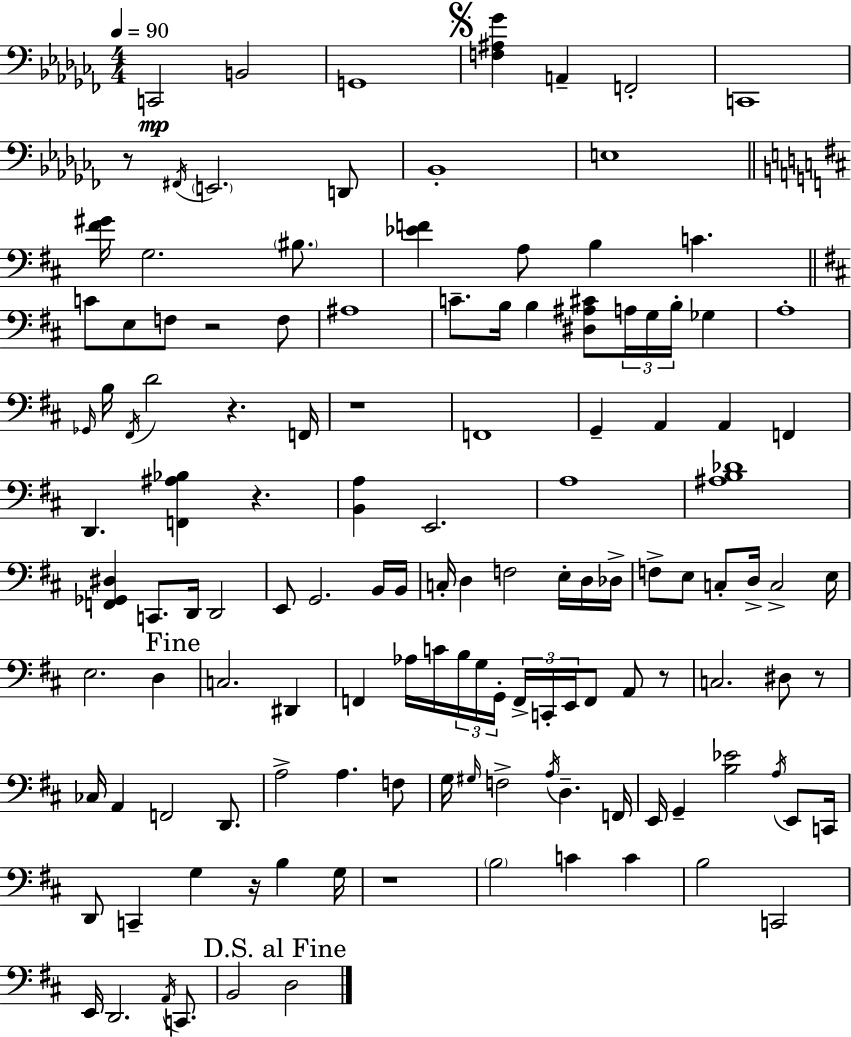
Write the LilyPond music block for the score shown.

{
  \clef bass
  \numericTimeSignature
  \time 4/4
  \key aes \minor
  \tempo 4 = 90
  c,2\mp b,2 | g,1 | \mark \markup { \musicglyph "scripts.segno" } <f ais ges'>4 a,4-- f,2-. | c,1 | \break r8 \acciaccatura { fis,16 } \parenthesize e,2. d,8 | bes,1-. | e1 | \bar "||" \break \key b \minor <fis' gis'>16 g2. \parenthesize bis8. | <ees' f'>4 a8 b4 c'4. | \bar "||" \break \key d \major c'8 e8 f8 r2 f8 | ais1 | c'8.-- b16 b4 <dis ais cis'>8 \tuplet 3/2 { a16 g16 b16-. } ges4 | a1-. | \break \grace { ges,16 } b16 \acciaccatura { fis,16 } d'2 r4. f,16 | r1 | f,1 | g,4-- a,4 a,4 f,4 | \break d,4. <f, ais bes>4 r4. | <b, a>4 e,2. | a1 | <ais b des'>1 | \break <f, ges, dis>4 c,8. d,16 d,2 | e,8 g,2. b,16 b,16 | c16-. d4 f2 e16-. d16 des16-> | f8-> e8 c8-. d16-> c2-> e16 | \break e2. d4 | \once \override Score.RehearsalMark.break-visibility = #begin-of-line-invisible \once \override Score.RehearsalMark.self-alignment-X = #RIGHT \mark "Fine" c2. dis,4 | f,4 aes16 c'16 \tuplet 3/2 { b16 g16 g,16-. } \tuplet 3/2 { f,16-> c,16-. e,16 } f,8 a,8 r8 | c2. dis8 r8 | \break ces16 a,4 f,2 d,8. | a2-> a4. f8 | g16 \grace { gis16 } f2-> \acciaccatura { a16 } d4.-- f,16 | e,16 g,4-- <b ees'>2 \acciaccatura { a16 } e,8 c,16 | \break d,8 c,4-- g4 r16 b4 g16 | r1 | \parenthesize b2 c'4 c'4 | b2 c,2 | \break e,16 d,2. \acciaccatura { a,16 } c,8. | b,2 d2 | \once \override Score.RehearsalMark.break-visibility = #begin-of-line-invisible \once \override Score.RehearsalMark.self-alignment-X = #RIGHT \mark "D.S. al Fine" \bar "|."
}